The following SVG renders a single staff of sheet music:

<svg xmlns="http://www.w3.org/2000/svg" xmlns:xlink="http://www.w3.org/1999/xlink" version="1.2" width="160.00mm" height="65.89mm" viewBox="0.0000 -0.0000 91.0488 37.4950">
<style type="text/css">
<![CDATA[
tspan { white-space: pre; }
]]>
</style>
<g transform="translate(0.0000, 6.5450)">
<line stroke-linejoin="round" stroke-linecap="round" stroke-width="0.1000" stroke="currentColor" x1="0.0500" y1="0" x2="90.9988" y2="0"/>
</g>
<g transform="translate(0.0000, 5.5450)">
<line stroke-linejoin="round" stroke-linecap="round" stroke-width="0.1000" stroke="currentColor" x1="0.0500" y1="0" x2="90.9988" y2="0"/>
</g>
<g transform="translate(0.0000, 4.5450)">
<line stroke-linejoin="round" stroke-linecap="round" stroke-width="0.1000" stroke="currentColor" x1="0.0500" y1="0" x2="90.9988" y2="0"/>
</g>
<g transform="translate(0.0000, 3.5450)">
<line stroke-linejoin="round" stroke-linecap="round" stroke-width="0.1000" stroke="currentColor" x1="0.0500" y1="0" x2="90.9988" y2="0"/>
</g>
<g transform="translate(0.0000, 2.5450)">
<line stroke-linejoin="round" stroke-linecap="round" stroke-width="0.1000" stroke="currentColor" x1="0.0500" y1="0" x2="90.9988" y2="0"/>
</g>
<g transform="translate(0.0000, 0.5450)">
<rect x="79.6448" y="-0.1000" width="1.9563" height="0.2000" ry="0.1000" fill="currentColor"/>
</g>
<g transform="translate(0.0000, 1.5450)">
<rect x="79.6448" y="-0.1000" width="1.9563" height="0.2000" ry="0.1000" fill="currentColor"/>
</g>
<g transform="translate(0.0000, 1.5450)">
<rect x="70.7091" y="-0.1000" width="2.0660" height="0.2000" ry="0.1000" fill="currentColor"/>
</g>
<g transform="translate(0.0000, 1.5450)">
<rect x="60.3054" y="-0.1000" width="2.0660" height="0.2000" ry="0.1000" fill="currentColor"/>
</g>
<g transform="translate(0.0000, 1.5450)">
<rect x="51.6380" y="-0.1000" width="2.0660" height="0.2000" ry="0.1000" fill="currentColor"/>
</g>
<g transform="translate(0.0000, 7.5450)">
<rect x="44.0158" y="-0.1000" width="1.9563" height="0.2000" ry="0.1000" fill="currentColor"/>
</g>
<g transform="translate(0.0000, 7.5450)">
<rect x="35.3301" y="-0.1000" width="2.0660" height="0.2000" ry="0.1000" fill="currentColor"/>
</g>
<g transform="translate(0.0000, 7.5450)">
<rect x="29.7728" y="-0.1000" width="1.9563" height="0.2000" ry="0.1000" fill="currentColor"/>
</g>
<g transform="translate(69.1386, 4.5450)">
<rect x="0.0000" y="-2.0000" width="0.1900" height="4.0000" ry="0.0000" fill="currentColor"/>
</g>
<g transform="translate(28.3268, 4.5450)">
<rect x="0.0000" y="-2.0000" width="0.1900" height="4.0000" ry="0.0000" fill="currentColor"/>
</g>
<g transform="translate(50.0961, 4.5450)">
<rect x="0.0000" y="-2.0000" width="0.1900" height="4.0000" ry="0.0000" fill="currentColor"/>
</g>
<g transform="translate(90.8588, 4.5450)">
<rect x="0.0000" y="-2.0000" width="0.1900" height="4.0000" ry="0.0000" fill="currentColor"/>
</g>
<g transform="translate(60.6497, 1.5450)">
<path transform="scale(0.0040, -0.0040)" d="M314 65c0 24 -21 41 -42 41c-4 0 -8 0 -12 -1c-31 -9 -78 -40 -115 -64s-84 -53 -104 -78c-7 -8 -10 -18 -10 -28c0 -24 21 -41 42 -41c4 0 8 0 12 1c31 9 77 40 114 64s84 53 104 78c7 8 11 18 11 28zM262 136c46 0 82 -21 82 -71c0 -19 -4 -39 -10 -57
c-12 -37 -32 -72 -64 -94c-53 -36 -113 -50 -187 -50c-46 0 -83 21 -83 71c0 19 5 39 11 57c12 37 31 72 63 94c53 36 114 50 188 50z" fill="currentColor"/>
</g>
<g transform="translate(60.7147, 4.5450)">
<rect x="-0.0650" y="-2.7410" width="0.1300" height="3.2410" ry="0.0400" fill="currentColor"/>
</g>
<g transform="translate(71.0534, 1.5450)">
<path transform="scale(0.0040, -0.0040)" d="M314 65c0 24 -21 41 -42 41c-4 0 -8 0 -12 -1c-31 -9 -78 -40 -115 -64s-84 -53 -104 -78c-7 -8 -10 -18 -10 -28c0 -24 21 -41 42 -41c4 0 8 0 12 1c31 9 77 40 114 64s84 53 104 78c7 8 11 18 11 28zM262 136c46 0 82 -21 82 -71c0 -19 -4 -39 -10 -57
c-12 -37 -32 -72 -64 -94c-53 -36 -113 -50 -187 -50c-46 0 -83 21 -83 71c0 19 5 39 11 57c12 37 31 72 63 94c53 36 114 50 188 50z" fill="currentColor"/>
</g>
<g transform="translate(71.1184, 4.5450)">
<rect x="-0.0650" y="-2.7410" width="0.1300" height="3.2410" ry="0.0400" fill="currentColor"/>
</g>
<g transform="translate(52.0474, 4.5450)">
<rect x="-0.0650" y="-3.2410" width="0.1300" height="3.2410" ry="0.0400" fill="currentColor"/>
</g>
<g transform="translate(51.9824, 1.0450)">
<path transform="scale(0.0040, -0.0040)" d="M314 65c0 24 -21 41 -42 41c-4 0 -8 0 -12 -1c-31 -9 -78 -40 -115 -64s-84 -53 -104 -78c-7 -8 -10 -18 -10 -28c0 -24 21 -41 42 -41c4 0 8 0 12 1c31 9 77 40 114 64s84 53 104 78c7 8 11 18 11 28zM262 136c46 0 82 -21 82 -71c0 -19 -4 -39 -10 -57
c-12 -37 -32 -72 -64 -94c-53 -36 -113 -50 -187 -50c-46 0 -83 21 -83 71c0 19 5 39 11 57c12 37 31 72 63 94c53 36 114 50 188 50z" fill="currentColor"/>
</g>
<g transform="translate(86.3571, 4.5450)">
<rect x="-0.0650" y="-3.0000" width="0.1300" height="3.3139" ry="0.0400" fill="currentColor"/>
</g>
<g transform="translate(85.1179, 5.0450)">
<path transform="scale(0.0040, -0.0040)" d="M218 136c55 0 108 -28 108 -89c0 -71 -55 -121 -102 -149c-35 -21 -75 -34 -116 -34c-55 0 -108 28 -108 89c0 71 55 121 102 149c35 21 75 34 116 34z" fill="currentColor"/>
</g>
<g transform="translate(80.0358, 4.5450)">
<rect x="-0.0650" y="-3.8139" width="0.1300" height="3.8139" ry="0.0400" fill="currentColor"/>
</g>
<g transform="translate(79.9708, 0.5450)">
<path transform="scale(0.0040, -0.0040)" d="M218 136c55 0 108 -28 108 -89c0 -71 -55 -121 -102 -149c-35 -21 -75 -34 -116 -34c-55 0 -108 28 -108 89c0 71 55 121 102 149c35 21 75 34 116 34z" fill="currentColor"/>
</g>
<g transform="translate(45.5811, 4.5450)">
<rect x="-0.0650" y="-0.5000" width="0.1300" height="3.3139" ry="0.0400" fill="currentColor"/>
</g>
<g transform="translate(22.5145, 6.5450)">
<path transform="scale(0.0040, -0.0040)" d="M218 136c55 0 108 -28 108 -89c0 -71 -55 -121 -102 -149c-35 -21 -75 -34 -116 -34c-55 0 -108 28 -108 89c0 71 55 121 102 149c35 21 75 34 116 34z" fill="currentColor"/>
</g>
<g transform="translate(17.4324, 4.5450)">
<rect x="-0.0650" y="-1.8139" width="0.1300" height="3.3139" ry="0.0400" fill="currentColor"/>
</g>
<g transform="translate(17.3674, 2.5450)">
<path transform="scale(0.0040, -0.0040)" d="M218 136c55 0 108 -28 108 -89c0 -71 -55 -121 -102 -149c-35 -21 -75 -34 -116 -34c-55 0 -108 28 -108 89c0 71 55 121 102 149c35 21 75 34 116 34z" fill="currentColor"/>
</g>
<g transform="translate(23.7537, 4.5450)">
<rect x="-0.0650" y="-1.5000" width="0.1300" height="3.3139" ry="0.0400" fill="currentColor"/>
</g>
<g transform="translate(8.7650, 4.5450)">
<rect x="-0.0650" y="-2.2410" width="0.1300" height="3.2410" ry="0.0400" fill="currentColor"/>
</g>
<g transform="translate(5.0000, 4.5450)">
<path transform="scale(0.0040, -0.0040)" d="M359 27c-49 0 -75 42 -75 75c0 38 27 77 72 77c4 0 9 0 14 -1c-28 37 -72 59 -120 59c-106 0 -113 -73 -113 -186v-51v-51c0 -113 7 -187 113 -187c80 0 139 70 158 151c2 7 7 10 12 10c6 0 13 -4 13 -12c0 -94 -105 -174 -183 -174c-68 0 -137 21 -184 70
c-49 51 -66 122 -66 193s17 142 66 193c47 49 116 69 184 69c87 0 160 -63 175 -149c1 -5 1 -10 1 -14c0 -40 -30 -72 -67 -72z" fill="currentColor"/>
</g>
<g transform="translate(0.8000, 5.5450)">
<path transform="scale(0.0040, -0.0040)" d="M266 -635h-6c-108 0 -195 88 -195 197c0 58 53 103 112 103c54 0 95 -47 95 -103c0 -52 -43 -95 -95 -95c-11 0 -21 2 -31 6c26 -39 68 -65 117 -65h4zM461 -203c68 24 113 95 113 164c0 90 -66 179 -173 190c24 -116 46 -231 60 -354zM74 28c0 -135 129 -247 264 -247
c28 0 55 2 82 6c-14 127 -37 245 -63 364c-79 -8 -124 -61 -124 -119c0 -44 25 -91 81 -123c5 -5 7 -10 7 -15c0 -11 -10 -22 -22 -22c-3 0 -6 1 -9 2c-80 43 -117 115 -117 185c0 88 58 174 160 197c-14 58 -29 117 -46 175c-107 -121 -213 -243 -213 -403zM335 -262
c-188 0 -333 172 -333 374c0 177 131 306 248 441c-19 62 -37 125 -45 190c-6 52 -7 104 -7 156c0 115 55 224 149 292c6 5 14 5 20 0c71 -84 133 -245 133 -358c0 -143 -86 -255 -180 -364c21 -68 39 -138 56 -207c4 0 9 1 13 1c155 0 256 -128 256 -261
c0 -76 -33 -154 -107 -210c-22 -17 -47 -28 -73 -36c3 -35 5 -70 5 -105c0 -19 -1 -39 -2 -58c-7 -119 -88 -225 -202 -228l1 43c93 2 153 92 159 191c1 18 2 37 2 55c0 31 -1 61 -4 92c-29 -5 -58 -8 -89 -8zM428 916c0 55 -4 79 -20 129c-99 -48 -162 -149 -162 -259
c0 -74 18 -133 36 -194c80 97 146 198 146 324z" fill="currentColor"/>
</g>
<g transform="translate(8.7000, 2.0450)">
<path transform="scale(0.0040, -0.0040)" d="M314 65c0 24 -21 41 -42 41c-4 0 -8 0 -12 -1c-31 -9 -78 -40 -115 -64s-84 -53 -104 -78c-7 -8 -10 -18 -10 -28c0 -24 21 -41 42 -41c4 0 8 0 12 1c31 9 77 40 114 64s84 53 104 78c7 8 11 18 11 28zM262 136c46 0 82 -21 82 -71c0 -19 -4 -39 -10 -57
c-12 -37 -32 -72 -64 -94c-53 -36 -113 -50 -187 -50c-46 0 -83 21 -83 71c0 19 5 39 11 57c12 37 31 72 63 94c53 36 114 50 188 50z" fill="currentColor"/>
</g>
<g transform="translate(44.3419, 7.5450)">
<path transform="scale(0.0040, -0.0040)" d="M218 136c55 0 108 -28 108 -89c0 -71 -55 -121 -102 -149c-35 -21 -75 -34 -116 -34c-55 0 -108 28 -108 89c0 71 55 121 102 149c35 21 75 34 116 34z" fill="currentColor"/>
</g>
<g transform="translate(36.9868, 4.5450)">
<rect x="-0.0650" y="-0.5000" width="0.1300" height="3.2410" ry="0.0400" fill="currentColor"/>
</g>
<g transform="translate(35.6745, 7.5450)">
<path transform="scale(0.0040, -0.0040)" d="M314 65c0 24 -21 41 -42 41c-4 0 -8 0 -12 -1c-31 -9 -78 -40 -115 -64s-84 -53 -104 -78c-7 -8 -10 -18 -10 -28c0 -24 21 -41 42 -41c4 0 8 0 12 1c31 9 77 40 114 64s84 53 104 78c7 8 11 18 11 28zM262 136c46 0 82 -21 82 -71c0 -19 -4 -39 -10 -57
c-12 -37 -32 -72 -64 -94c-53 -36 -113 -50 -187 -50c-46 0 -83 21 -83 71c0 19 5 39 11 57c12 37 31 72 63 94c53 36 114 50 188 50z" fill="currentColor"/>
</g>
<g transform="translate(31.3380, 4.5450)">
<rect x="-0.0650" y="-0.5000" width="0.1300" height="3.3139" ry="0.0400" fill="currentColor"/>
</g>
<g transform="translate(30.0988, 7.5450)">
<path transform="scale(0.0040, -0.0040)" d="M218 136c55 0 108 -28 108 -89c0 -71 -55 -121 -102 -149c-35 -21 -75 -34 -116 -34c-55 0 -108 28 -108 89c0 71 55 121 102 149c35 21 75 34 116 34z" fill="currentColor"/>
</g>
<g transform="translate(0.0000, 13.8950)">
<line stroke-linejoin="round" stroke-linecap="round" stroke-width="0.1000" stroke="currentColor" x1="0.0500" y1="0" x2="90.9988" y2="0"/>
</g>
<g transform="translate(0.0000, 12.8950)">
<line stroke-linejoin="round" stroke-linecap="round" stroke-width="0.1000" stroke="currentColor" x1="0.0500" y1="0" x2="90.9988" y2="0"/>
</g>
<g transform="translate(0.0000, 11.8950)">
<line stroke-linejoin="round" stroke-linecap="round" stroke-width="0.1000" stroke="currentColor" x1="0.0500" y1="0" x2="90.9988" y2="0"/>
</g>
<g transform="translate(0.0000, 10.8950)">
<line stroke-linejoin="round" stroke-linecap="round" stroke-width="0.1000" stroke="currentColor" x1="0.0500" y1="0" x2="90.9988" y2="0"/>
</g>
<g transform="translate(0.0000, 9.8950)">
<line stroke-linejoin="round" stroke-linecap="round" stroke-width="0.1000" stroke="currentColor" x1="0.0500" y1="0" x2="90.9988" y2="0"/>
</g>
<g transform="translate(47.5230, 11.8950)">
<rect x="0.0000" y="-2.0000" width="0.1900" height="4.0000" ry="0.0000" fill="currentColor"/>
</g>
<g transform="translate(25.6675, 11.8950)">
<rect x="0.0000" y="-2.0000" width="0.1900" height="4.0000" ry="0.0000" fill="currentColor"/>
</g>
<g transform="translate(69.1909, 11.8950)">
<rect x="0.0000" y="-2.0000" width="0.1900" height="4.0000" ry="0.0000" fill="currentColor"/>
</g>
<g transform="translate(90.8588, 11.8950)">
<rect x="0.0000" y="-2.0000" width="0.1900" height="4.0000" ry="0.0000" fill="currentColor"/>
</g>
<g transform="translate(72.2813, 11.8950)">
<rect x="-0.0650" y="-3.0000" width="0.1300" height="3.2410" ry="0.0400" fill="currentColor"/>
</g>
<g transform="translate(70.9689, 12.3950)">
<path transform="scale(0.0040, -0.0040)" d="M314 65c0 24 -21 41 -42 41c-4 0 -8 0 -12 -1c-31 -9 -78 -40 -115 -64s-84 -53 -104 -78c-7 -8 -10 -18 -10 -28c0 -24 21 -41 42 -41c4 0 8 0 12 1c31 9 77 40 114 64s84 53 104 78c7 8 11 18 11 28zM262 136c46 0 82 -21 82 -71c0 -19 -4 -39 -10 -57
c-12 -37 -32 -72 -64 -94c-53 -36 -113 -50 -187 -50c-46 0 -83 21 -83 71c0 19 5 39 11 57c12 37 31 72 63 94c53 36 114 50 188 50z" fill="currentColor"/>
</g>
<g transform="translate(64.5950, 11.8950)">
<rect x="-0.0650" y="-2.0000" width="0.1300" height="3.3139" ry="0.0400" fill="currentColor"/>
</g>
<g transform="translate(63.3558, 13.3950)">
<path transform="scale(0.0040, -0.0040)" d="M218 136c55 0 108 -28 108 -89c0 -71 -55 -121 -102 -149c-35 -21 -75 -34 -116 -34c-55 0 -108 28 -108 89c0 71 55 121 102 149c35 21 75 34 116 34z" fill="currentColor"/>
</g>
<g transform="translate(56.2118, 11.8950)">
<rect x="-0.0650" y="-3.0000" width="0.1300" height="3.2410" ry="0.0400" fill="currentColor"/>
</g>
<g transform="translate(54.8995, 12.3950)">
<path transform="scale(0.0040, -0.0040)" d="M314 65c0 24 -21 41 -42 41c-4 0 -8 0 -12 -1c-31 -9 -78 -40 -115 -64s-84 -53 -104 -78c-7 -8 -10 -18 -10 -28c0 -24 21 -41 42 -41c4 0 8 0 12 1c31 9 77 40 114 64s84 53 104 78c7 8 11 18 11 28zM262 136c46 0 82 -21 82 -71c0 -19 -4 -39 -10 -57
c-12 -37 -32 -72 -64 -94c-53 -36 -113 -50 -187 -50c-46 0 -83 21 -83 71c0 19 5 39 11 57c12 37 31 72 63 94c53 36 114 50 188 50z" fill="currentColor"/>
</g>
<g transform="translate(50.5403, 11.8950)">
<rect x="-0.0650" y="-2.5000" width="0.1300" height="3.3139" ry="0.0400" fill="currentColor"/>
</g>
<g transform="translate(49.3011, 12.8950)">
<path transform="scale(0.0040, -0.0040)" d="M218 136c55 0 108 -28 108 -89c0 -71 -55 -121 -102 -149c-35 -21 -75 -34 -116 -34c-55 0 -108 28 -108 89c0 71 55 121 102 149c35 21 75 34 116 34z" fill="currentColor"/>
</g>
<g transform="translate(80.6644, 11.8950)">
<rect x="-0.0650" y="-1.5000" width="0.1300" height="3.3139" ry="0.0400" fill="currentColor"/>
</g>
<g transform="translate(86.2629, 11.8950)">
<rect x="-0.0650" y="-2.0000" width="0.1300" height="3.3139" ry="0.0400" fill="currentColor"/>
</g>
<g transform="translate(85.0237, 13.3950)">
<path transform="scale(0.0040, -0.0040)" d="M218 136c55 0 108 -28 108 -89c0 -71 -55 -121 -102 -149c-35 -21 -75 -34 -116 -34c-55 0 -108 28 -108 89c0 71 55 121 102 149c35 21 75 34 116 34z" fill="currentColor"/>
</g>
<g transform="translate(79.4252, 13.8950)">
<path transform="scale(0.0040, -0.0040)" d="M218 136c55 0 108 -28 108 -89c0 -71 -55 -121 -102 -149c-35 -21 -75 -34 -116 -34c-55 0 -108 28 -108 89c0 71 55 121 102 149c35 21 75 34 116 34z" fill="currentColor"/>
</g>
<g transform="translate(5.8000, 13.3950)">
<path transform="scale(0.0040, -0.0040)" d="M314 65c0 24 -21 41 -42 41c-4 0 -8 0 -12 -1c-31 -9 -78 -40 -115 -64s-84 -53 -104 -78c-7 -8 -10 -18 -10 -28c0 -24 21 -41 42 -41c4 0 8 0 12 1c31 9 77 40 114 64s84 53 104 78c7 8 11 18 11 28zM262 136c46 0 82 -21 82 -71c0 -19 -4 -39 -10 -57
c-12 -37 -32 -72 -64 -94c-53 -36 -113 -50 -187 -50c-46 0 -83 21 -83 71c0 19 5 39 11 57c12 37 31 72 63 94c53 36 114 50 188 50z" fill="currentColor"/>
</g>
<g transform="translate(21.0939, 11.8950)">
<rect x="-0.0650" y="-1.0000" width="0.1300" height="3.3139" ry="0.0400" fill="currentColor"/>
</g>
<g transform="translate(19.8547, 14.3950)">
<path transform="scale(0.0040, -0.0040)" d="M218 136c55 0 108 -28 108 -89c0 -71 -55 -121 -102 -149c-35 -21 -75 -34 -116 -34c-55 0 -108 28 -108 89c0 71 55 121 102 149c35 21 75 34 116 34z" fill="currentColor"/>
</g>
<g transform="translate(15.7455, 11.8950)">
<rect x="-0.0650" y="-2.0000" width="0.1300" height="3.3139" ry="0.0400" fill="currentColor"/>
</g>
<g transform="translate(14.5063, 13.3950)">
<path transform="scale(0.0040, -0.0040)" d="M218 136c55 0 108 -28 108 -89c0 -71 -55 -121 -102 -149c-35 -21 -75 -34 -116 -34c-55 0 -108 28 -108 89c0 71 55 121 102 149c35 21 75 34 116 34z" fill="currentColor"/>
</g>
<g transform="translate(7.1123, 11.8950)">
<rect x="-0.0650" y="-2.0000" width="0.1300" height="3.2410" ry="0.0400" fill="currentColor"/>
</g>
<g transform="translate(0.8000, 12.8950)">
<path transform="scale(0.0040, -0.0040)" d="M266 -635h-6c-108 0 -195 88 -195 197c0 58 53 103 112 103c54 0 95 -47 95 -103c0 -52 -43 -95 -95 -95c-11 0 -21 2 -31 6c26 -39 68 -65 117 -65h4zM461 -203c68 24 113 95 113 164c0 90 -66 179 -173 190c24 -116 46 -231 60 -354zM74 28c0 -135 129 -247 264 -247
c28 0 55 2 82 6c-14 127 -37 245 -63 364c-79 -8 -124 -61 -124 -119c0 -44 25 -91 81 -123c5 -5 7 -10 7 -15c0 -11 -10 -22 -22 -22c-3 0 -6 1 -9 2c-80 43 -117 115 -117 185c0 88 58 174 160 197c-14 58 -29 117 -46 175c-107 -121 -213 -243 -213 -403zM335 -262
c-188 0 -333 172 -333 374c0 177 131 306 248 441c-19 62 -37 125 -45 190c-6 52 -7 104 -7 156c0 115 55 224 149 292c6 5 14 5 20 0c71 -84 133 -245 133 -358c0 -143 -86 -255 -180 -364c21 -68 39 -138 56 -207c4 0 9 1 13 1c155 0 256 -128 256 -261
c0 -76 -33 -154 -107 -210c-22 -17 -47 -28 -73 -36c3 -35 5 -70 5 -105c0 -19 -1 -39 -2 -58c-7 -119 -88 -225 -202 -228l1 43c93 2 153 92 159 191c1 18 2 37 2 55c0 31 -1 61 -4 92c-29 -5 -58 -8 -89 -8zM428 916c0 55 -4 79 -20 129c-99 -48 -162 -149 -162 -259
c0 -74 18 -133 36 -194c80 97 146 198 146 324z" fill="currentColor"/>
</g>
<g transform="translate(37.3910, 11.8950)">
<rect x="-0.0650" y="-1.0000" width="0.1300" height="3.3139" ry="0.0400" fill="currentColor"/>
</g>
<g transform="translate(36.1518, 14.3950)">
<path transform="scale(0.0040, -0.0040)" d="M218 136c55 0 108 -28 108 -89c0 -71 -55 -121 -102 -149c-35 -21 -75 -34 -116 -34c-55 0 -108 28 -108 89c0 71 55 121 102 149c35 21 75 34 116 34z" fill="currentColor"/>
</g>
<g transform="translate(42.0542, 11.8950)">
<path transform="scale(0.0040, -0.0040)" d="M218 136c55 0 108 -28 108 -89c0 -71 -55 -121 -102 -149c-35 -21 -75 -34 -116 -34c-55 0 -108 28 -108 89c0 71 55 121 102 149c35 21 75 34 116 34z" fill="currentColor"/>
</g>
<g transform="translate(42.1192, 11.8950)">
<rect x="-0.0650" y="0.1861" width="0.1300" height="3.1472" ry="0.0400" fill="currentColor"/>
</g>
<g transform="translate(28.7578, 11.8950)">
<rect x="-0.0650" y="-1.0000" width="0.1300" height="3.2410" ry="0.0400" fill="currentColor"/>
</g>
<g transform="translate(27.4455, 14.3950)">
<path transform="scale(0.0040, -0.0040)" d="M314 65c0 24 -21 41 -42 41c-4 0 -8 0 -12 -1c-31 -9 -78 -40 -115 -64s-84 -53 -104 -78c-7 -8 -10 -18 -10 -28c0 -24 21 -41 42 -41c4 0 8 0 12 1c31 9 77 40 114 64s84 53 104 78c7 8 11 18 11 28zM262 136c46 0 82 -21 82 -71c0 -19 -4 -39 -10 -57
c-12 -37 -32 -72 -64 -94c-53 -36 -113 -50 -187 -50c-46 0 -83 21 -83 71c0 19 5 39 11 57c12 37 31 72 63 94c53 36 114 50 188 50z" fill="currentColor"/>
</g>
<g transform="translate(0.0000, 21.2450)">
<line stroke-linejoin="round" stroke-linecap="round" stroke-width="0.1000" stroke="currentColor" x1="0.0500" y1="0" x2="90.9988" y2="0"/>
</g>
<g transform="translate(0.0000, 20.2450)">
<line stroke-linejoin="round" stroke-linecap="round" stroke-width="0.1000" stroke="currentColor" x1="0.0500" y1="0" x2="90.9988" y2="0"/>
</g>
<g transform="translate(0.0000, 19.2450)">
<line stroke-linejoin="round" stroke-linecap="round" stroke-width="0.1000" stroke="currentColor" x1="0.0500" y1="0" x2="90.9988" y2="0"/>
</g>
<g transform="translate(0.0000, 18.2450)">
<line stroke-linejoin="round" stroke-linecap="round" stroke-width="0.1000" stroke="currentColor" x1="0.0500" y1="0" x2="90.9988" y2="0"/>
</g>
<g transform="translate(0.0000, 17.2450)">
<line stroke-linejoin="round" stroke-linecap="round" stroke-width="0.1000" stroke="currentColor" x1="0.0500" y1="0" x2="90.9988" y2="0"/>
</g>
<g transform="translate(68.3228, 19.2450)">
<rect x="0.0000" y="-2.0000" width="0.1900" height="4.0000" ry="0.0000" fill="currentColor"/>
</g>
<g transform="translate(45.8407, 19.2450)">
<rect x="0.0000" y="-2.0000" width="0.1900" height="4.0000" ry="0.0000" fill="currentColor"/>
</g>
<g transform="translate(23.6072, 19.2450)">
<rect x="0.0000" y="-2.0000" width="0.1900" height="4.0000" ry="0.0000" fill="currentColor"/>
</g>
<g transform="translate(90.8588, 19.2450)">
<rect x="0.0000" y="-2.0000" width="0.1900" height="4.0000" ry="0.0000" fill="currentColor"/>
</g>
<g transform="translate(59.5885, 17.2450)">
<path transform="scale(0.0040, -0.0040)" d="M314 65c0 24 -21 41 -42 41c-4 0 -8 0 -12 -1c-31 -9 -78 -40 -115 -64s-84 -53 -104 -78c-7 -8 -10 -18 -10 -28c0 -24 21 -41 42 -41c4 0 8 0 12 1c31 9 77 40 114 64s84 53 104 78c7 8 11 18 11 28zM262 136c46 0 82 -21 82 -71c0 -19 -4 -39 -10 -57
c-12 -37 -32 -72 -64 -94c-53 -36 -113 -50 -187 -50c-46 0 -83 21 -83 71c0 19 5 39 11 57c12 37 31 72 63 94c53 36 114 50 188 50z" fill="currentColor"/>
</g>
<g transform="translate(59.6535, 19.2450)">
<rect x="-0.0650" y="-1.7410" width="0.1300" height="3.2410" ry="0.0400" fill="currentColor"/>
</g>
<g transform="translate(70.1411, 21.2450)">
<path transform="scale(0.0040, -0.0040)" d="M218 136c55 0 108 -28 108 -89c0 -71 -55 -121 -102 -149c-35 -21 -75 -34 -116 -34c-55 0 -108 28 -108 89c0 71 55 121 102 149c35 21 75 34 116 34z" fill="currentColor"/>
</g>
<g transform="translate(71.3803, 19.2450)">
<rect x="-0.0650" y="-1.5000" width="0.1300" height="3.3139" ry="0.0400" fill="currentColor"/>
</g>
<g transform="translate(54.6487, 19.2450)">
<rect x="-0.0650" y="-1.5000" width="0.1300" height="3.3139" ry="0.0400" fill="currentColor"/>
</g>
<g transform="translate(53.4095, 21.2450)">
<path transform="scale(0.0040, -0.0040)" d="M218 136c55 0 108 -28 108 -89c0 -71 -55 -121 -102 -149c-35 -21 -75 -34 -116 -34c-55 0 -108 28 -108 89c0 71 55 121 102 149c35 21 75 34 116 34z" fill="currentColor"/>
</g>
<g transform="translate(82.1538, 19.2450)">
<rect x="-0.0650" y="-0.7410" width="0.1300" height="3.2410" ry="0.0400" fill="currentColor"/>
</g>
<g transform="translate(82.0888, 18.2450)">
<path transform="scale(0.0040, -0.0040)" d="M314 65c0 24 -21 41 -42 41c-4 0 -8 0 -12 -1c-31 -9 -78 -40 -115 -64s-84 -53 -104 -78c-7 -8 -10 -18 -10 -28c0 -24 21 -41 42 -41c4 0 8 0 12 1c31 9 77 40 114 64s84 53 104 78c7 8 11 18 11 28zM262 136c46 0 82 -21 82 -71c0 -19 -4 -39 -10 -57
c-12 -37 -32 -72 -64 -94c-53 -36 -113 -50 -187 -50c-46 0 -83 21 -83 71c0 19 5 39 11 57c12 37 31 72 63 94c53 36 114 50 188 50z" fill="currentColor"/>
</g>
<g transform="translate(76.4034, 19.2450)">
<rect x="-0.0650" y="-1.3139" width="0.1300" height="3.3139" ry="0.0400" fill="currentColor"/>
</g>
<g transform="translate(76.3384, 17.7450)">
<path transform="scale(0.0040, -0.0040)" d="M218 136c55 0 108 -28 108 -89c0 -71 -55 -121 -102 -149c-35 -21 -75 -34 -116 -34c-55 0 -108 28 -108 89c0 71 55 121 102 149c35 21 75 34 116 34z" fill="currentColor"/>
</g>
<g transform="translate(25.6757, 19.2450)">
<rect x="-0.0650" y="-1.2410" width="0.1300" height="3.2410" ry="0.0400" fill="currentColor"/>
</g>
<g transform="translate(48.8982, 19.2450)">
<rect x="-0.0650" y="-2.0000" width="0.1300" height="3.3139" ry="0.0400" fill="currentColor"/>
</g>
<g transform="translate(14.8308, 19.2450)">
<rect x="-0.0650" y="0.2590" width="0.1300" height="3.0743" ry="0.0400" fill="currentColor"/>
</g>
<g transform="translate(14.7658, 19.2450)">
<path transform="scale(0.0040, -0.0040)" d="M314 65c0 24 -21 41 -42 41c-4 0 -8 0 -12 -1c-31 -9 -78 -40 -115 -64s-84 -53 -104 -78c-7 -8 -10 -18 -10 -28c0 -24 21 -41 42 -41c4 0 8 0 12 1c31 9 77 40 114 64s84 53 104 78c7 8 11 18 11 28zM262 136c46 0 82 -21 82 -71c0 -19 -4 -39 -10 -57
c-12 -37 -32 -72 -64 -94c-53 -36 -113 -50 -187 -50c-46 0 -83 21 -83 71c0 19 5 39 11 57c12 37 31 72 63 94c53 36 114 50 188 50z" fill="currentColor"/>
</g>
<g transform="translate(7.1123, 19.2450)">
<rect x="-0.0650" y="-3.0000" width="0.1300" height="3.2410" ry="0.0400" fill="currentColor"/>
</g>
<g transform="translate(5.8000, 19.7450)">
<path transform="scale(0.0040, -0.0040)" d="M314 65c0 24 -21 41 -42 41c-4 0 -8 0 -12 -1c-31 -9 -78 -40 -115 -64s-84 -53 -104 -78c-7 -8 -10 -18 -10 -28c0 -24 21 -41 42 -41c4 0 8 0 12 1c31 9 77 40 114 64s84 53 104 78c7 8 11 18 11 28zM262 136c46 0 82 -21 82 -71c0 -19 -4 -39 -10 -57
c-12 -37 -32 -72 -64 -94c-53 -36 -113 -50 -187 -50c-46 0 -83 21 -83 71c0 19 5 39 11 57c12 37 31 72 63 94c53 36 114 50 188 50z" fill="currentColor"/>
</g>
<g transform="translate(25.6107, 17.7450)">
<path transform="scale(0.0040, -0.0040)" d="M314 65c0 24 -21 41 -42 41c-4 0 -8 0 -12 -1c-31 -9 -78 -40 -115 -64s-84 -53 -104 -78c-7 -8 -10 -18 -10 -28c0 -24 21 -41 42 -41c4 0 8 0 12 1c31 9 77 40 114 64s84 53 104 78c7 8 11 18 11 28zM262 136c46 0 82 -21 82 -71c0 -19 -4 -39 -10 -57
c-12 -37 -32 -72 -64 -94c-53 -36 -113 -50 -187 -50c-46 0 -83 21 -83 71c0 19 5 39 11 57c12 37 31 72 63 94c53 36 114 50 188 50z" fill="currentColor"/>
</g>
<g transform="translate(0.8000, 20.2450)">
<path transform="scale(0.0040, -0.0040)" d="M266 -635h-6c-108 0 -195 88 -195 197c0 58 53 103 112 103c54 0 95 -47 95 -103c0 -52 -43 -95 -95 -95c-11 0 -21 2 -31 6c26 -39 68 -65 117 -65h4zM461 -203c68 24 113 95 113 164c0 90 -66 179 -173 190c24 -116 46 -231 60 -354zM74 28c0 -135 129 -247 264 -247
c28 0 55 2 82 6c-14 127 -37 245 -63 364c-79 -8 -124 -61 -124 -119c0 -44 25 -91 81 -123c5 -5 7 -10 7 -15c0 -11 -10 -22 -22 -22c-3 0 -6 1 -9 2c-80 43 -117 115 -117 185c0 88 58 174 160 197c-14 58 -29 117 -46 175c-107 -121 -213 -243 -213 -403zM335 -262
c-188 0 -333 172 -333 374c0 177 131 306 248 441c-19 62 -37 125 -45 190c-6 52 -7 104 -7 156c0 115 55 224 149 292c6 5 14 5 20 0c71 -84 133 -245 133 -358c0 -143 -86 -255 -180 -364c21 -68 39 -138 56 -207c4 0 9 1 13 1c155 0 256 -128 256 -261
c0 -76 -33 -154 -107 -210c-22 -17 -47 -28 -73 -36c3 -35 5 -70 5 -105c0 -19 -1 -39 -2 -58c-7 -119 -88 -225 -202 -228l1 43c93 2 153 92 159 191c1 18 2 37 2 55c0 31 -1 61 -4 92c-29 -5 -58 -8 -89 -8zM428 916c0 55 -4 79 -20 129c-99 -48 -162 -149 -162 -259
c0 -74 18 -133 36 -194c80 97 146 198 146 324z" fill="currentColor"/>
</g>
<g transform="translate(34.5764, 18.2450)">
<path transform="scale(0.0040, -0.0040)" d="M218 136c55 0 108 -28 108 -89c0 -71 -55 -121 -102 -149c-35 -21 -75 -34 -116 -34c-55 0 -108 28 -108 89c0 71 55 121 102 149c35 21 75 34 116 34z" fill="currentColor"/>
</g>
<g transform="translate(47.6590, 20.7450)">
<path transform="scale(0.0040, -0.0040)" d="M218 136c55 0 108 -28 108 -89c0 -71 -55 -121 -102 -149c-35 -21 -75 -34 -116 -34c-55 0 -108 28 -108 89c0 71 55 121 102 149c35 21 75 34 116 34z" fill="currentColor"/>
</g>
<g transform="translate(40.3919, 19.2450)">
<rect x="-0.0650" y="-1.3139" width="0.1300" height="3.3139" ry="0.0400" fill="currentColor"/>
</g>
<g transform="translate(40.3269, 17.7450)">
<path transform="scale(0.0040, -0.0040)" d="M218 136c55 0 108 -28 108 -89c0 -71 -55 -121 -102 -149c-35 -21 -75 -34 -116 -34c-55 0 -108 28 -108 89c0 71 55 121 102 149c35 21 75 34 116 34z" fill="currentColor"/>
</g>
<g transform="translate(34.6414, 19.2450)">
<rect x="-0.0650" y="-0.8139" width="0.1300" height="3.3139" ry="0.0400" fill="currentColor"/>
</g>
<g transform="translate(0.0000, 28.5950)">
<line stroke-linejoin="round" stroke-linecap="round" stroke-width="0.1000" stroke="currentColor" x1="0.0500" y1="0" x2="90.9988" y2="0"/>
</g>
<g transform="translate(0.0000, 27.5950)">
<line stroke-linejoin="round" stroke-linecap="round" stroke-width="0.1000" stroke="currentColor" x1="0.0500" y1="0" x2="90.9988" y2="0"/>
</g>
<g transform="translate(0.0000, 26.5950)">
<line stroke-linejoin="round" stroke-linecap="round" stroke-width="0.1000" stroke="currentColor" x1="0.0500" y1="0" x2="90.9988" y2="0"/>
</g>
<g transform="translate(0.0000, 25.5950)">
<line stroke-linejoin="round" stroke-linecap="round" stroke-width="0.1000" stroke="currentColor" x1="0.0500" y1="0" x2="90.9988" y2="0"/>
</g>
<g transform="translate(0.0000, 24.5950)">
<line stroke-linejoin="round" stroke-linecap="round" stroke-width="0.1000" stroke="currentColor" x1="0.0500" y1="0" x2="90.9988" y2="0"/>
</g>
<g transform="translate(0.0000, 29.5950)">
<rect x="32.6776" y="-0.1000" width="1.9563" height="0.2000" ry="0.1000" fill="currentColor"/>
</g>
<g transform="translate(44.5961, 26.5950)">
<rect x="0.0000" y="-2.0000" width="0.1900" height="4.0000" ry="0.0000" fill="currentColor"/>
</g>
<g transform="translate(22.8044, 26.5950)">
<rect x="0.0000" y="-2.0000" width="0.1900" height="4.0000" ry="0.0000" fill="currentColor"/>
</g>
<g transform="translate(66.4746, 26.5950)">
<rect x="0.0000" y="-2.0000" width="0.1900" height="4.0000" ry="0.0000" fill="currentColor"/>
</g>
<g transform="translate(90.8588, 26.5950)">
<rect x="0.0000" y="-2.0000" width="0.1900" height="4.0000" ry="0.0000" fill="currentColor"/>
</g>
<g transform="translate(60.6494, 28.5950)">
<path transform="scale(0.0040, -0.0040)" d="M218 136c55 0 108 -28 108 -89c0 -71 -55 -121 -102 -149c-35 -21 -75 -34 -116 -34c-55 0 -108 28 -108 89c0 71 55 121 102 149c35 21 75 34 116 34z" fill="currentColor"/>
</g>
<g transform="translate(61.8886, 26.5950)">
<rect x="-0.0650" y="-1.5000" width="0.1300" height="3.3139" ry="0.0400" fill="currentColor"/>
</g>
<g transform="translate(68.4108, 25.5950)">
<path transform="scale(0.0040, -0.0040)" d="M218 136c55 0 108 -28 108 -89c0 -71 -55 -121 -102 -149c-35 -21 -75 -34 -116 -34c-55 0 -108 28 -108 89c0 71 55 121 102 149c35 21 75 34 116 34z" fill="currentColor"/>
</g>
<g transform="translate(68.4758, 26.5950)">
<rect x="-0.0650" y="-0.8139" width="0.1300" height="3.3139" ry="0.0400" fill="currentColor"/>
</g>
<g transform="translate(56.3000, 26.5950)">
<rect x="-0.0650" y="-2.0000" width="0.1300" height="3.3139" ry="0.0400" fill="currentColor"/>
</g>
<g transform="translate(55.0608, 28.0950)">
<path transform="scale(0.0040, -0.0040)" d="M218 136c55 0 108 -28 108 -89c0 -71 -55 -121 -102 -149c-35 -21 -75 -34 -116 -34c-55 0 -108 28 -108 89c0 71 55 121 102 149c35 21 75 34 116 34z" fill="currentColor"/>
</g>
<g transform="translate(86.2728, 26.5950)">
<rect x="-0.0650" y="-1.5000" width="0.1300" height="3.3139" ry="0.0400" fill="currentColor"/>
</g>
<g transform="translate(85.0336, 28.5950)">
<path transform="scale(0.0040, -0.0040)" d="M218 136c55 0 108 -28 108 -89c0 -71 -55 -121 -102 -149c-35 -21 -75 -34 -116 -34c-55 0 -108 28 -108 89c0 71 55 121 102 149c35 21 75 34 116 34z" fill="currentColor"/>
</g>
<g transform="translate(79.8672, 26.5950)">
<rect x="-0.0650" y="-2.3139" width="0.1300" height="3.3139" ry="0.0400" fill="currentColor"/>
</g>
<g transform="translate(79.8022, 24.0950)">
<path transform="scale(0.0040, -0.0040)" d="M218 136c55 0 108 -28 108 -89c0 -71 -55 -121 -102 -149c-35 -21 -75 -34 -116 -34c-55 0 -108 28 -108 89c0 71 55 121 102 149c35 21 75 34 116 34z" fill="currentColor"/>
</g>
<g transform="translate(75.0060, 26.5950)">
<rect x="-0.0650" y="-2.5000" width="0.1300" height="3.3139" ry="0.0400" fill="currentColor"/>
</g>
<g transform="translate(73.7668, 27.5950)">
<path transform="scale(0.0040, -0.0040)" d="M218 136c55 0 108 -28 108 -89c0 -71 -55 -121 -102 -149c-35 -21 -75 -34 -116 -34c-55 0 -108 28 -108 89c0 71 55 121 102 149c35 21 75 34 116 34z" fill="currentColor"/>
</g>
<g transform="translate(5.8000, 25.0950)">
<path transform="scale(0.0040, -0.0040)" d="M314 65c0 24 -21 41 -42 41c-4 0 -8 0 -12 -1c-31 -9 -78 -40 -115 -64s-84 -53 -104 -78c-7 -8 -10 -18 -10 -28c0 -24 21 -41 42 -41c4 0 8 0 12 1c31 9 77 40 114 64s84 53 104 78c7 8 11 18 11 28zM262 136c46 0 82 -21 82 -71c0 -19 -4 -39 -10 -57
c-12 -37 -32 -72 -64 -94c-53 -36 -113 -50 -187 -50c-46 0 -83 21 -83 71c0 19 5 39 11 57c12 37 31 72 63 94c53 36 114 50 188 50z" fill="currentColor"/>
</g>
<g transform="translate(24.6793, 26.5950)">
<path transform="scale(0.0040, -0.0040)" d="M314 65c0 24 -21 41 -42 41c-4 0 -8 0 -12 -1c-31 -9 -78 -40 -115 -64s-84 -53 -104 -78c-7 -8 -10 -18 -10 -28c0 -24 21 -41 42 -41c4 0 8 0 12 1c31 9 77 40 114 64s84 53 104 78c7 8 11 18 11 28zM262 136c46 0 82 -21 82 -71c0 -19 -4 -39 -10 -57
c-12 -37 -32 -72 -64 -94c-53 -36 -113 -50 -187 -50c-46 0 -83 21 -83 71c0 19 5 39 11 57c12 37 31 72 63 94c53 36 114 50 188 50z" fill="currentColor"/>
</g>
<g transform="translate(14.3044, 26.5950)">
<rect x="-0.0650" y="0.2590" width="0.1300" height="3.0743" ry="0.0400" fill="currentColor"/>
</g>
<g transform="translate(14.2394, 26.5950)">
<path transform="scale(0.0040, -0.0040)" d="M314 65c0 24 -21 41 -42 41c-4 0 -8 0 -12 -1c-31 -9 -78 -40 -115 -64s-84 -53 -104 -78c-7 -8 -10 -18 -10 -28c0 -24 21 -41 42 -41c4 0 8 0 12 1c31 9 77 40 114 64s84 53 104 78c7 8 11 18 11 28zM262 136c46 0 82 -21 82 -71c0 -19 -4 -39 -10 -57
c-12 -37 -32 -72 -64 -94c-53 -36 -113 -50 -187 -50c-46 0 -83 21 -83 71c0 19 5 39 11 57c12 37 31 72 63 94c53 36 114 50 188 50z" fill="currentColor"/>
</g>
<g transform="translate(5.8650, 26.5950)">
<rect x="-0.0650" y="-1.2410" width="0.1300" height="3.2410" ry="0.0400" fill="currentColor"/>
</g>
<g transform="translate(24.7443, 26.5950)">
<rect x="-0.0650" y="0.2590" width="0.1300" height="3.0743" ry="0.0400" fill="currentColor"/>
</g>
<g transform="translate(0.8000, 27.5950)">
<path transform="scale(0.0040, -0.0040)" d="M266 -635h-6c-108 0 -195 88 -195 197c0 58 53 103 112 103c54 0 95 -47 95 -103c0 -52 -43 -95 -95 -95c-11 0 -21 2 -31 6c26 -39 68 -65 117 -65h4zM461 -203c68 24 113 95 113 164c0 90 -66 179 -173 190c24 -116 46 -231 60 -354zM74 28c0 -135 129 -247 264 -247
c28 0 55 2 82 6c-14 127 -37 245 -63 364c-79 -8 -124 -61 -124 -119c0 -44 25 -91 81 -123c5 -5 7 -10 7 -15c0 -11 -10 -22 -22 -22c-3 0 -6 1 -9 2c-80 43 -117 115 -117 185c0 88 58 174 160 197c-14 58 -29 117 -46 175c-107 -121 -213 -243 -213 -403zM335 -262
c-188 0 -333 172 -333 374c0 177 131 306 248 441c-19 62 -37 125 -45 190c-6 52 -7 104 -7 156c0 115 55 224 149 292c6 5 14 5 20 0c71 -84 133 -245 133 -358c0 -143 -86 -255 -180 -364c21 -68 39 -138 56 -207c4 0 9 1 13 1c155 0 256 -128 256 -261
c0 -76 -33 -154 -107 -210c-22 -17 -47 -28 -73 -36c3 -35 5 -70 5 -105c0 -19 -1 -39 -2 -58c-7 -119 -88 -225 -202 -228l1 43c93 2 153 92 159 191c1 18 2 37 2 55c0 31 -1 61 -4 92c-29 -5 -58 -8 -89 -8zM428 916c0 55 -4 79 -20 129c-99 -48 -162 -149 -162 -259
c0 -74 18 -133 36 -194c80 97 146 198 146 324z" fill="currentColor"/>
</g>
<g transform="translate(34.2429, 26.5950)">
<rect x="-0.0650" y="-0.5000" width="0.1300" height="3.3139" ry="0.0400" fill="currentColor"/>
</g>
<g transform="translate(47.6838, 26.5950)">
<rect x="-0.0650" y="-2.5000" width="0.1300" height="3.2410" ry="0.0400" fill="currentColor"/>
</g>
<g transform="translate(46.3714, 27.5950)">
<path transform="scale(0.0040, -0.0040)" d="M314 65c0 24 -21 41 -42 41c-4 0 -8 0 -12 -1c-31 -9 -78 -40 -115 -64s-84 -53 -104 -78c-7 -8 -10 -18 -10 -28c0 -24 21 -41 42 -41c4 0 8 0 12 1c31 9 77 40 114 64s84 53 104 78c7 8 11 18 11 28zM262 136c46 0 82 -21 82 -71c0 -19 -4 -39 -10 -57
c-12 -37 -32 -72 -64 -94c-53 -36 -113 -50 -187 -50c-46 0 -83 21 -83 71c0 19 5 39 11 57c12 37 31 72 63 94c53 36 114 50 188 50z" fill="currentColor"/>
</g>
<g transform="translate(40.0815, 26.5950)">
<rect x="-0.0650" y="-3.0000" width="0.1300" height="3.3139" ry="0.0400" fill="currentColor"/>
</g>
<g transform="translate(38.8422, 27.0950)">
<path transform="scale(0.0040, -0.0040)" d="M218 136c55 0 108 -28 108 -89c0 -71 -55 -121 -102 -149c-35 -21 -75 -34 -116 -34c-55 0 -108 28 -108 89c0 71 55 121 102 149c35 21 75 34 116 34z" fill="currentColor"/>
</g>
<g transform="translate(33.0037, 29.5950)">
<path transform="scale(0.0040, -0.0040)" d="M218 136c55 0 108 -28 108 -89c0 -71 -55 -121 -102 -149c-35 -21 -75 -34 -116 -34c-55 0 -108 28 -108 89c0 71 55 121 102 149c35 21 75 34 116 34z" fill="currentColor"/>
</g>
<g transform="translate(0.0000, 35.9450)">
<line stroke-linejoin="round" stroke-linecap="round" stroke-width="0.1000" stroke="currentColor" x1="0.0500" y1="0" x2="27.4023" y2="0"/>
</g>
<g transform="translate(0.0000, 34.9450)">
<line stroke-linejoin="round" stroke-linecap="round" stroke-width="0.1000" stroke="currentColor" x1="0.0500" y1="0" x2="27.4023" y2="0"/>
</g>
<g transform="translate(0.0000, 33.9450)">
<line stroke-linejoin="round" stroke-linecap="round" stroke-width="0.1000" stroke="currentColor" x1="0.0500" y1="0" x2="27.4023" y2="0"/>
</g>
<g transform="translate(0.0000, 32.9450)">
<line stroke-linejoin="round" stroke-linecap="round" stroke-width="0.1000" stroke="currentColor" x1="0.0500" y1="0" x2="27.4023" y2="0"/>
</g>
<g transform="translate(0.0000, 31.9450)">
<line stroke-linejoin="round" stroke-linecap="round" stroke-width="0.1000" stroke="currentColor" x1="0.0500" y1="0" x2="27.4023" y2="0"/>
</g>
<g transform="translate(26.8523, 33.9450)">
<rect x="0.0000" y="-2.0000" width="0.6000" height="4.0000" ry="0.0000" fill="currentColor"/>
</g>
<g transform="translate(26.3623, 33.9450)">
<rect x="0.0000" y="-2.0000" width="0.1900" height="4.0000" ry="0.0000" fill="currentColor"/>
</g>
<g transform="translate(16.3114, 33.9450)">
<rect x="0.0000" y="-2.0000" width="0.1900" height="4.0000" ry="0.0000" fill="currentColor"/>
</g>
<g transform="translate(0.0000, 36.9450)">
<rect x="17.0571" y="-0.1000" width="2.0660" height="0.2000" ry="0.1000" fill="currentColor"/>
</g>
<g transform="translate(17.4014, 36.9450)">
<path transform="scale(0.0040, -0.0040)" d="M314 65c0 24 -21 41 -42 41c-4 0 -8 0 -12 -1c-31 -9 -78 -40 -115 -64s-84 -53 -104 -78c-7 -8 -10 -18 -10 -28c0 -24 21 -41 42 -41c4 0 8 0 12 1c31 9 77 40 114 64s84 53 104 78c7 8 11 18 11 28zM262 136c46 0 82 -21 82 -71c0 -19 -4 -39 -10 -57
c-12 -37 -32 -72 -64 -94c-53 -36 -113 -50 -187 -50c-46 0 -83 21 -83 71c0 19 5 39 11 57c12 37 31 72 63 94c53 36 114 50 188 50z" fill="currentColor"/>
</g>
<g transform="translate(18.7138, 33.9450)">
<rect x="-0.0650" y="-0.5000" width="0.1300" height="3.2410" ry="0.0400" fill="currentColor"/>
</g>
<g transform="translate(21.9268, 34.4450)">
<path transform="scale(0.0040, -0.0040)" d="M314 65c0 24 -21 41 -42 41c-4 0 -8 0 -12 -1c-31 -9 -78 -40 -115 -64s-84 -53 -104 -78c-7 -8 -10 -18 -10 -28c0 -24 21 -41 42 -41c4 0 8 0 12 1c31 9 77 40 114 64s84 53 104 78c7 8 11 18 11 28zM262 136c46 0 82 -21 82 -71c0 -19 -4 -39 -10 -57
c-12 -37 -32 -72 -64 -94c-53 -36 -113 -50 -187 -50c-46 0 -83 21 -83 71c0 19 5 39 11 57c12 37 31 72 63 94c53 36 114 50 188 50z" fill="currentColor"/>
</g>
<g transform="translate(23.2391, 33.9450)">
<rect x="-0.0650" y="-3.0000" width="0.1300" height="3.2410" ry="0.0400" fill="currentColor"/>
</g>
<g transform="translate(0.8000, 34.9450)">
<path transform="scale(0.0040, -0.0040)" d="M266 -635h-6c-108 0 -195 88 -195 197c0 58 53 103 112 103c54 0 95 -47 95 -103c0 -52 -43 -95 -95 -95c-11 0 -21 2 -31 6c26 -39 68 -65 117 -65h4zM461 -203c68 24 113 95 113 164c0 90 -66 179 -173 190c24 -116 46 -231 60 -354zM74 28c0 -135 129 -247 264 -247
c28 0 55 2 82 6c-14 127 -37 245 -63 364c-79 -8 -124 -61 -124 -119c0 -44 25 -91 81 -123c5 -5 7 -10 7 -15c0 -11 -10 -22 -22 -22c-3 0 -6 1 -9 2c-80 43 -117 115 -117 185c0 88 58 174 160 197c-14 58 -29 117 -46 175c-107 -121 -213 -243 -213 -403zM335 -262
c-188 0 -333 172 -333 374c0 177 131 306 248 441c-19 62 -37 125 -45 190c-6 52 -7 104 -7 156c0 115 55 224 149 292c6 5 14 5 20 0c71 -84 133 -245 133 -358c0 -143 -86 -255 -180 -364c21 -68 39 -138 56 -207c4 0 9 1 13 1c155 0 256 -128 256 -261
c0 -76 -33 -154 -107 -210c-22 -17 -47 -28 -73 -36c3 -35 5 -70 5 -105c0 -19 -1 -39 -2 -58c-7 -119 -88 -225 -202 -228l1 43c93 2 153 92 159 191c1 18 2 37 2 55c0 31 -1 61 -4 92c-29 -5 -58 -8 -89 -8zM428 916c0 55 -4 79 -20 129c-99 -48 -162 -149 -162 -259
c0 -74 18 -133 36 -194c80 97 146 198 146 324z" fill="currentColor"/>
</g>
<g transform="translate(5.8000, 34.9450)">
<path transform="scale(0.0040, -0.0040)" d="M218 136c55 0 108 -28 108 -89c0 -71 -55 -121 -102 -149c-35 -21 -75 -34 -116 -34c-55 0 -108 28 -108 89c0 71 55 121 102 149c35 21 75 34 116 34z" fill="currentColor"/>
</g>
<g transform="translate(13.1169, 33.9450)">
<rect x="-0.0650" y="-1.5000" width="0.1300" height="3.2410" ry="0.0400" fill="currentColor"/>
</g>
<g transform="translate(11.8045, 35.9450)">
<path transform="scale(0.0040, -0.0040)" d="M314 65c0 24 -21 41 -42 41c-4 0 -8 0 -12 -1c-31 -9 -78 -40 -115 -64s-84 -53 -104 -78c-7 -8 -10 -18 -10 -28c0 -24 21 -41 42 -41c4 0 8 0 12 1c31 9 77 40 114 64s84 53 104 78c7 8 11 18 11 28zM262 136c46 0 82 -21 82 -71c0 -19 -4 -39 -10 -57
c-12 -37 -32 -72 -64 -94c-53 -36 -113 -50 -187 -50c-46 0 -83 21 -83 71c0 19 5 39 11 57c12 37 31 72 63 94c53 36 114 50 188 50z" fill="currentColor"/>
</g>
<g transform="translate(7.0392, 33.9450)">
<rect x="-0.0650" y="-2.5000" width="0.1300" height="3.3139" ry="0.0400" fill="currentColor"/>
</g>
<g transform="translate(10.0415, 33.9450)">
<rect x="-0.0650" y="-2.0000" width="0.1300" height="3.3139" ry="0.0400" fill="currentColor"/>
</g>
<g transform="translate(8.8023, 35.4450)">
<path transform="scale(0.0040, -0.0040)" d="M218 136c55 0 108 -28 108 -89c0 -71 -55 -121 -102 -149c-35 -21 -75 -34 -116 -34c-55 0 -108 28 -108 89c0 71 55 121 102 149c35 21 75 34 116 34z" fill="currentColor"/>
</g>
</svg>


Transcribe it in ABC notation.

X:1
T:
M:C
L:1/8
K:C
g4 f2 E2 | C2 C4 C2 | b4 a4 | a4 c'2 A2 |
F4 F2 D2 | D4 D2 B2 | G2 A4 F2 | A4 E2 F2 |
A4 B4 | e4 d2 e2 | F2 E2 f4 | E2 e2 d4 |
e4 B4 | B4 C2 A2 | G4 F2 E2 | d2 G2 g2 E2 |
G2 F2 E4 | C4 A4 |]